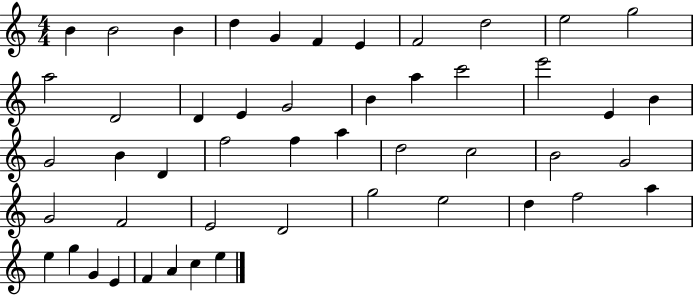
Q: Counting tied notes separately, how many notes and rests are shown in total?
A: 49